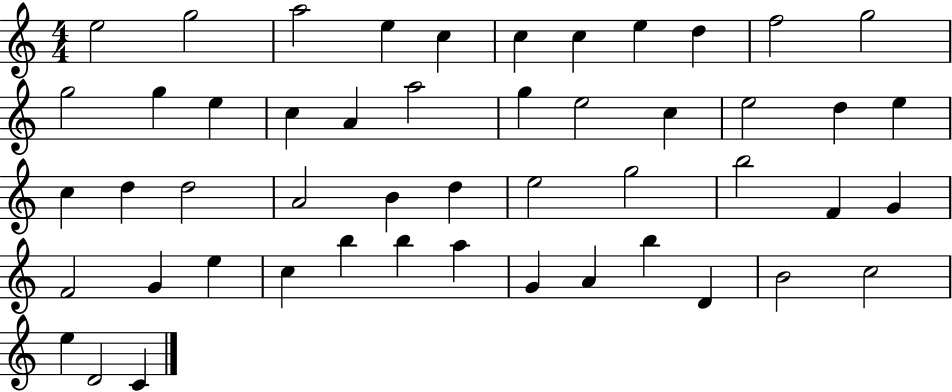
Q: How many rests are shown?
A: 0